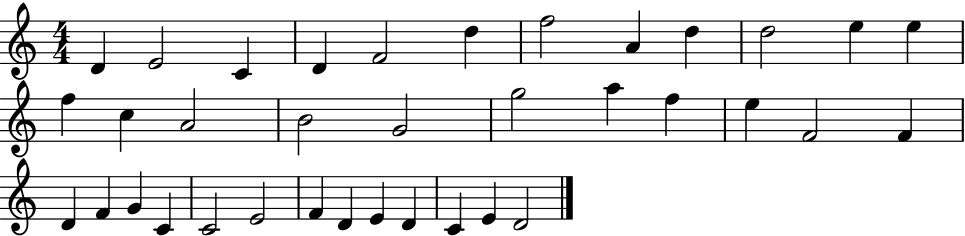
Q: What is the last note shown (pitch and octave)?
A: D4